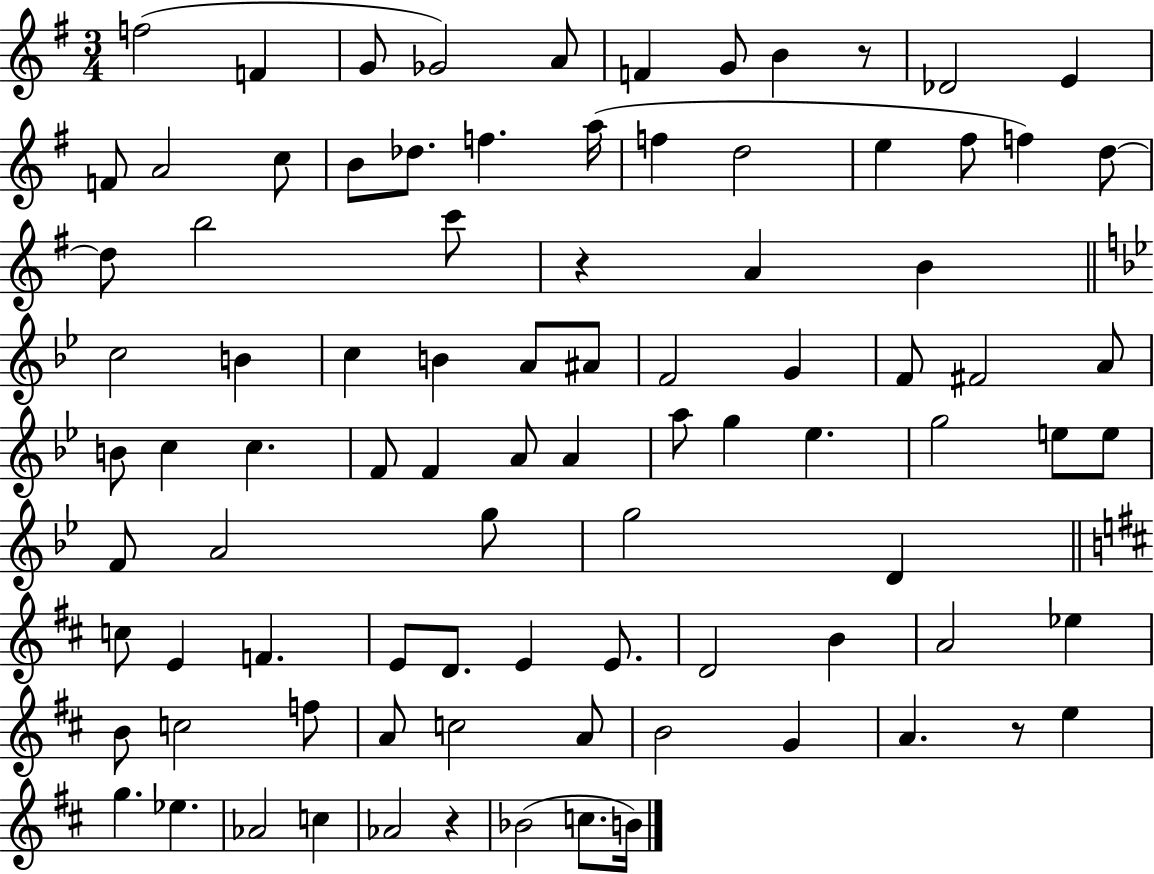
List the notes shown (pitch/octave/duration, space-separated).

F5/h F4/q G4/e Gb4/h A4/e F4/q G4/e B4/q R/e Db4/h E4/q F4/e A4/h C5/e B4/e Db5/e. F5/q. A5/s F5/q D5/h E5/q F#5/e F5/q D5/e D5/e B5/h C6/e R/q A4/q B4/q C5/h B4/q C5/q B4/q A4/e A#4/e F4/h G4/q F4/e F#4/h A4/e B4/e C5/q C5/q. F4/e F4/q A4/e A4/q A5/e G5/q Eb5/q. G5/h E5/e E5/e F4/e A4/h G5/e G5/h D4/q C5/e E4/q F4/q. E4/e D4/e. E4/q E4/e. D4/h B4/q A4/h Eb5/q B4/e C5/h F5/e A4/e C5/h A4/e B4/h G4/q A4/q. R/e E5/q G5/q. Eb5/q. Ab4/h C5/q Ab4/h R/q Bb4/h C5/e. B4/s